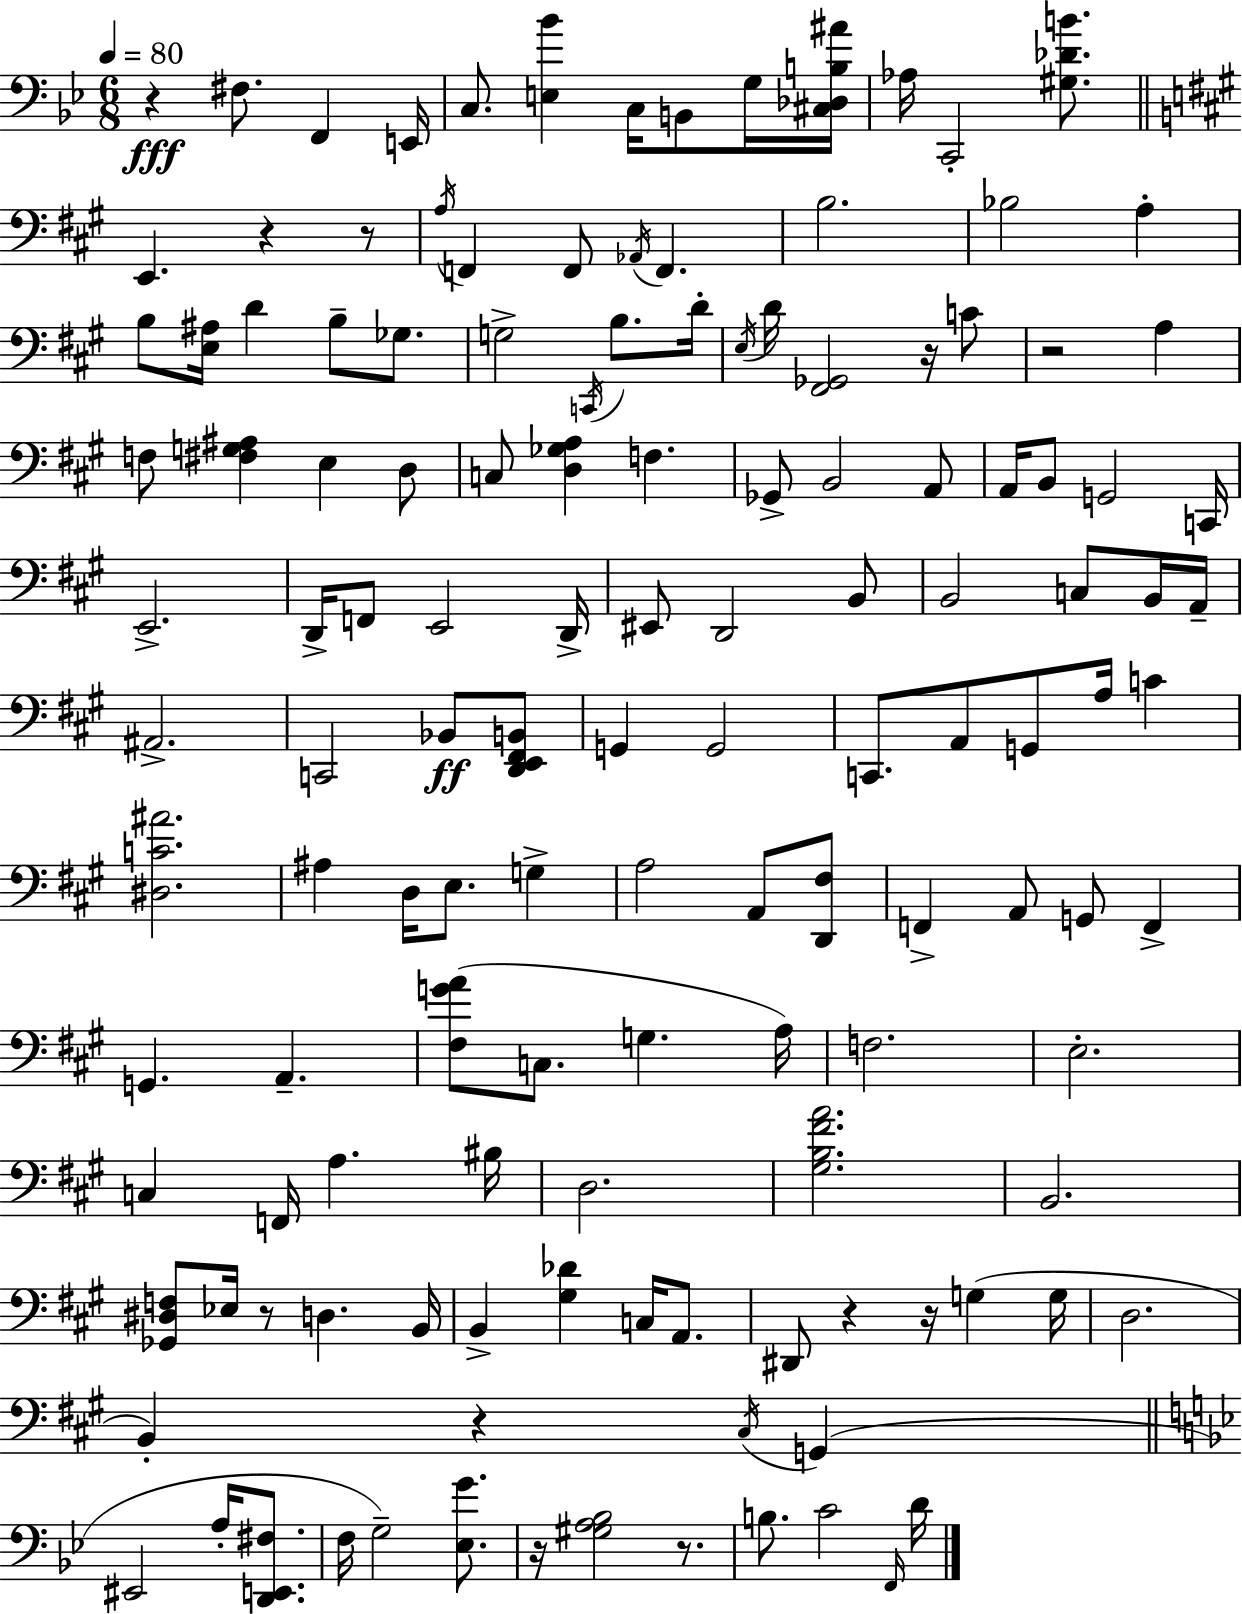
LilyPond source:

{
  \clef bass
  \numericTimeSignature
  \time 6/8
  \key bes \major
  \tempo 4 = 80
  r4\fff fis8. f,4 e,16 | c8. <e bes'>4 c16 b,8 g16 <cis des b ais'>16 | aes16 c,2-. <gis des' b'>8. | \bar "||" \break \key a \major e,4. r4 r8 | \acciaccatura { a16 } f,4 f,8 \acciaccatura { aes,16 } f,4. | b2. | bes2 a4-. | \break b8 <e ais>16 d'4 b8-- ges8. | g2-> \acciaccatura { c,16 } b8. d'16-. | \acciaccatura { e16 } d'16 <fis, ges,>2 r16 c'8 | r2 a4 | \break f8 <fis g ais>4 e4 d8 | c8 <d ges a>4 f4. | ges,8-> b,2 a,8 | a,16 b,8 g,2 c,16 | \break e,2.-> | d,16-> f,8 e,2 d,16-> | eis,8 d,2 b,8 | b,2 c8 b,16 a,16-- | \break ais,2.-> | c,2 bes,8\ff <d, e, fis, b,>8 | g,4 g,2 | c,8. a,8 g,8 a16 c'4 | \break <dis c' ais'>2. | ais4 d16 e8. g4-> | a2 a,8 <d, fis>8 | f,4-> a,8 g,8 f,4-> | \break g,4. a,4.-- | <fis g' a'>8( c8. g4. a16) | f2. | e2.-. | \break c4 f,16 a4. bis16 | d2. | <gis b fis' a'>2. | b,2. | \break <ges, dis f>8 ees16 r8 d4. b,16 | b,4-> <gis des'>4 c16 a,8. | dis,8 r4 r16 g4( g16 | d2. | \break b,4-.) r4 \acciaccatura { cis16 } g,4( | \bar "||" \break \key g \minor eis,2 a16-. <d, e, fis>8. | f16 g2--) <ees g'>8. | r16 <gis a bes>2 r8. | b8. c'2 \grace { f,16 } d'16 | \break \bar "|."
}